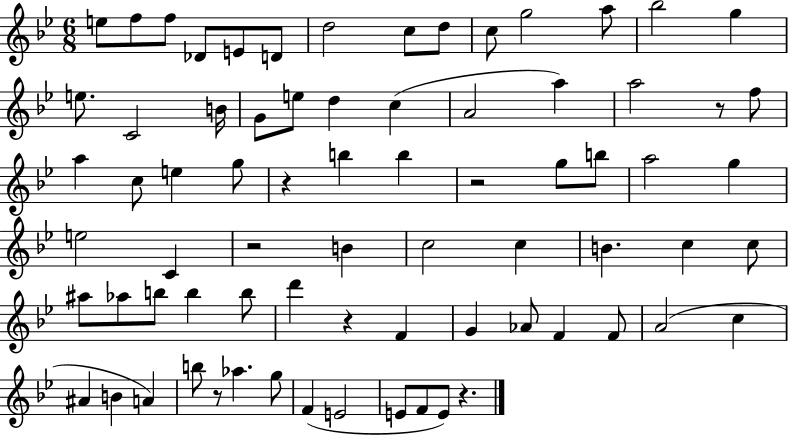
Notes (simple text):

E5/e F5/e F5/e Db4/e E4/e D4/e D5/h C5/e D5/e C5/e G5/h A5/e Bb5/h G5/q E5/e. C4/h B4/s G4/e E5/e D5/q C5/q A4/h A5/q A5/h R/e F5/e A5/q C5/e E5/q G5/e R/q B5/q B5/q R/h G5/e B5/e A5/h G5/q E5/h C4/q R/h B4/q C5/h C5/q B4/q. C5/q C5/e A#5/e Ab5/e B5/e B5/q B5/e D6/q R/q F4/q G4/q Ab4/e F4/q F4/e A4/h C5/q A#4/q B4/q A4/q B5/e R/e Ab5/q. G5/e F4/q E4/h E4/e F4/e E4/e R/q.